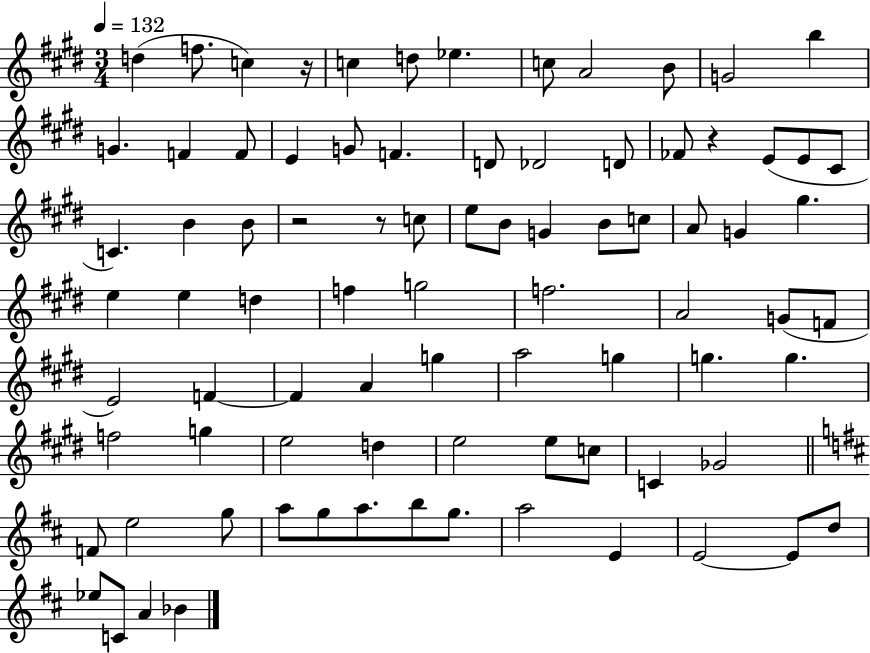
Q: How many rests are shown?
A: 4